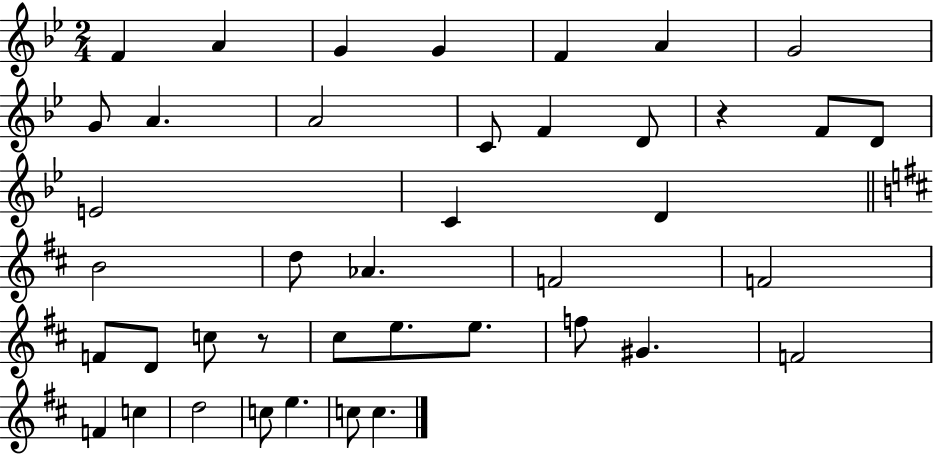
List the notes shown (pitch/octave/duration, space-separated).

F4/q A4/q G4/q G4/q F4/q A4/q G4/h G4/e A4/q. A4/h C4/e F4/q D4/e R/q F4/e D4/e E4/h C4/q D4/q B4/h D5/e Ab4/q. F4/h F4/h F4/e D4/e C5/e R/e C#5/e E5/e. E5/e. F5/e G#4/q. F4/h F4/q C5/q D5/h C5/e E5/q. C5/e C5/q.